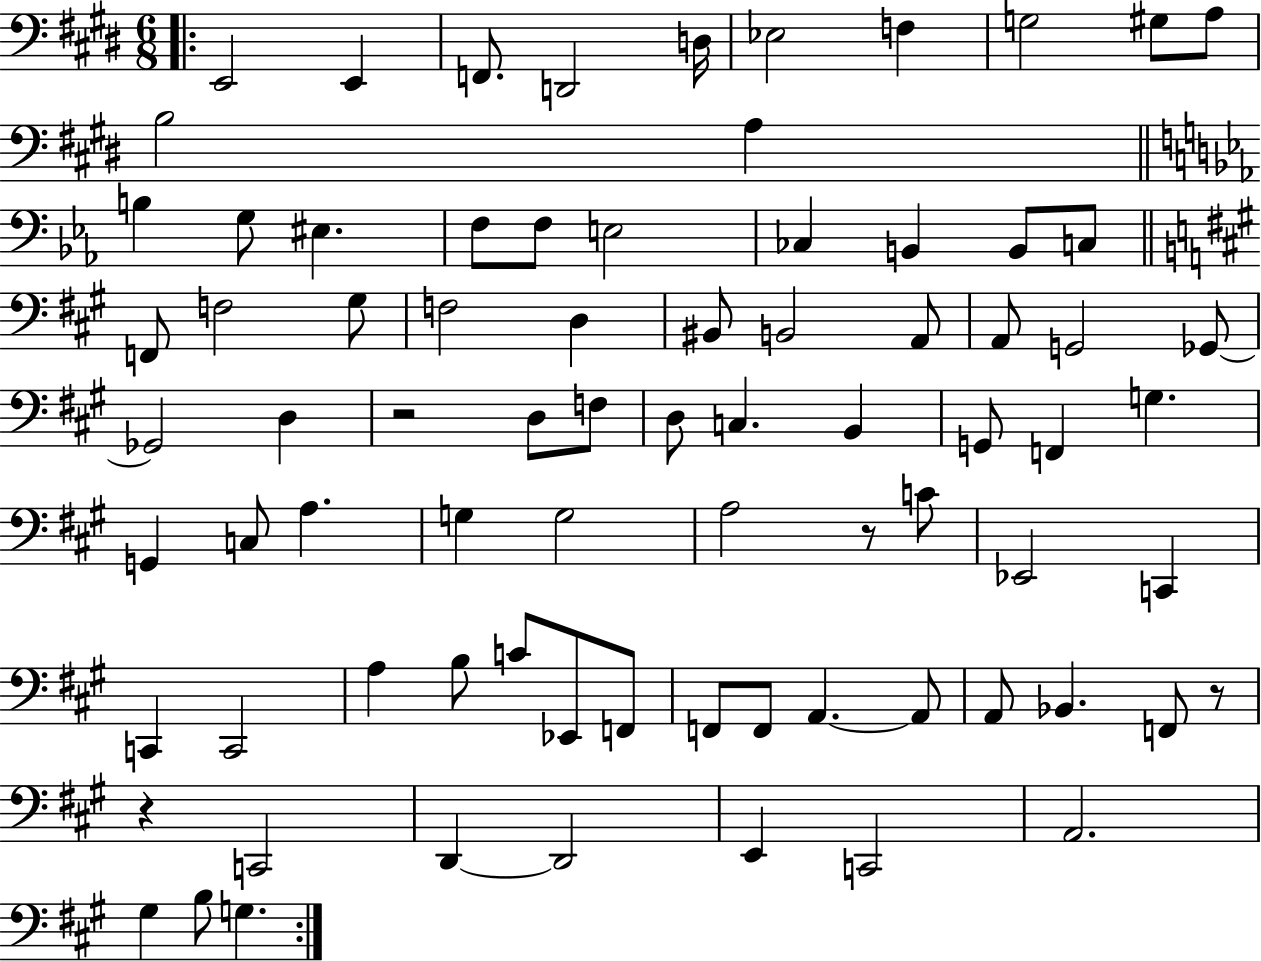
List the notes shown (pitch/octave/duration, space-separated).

E2/h E2/q F2/e. D2/h D3/s Eb3/h F3/q G3/h G#3/e A3/e B3/h A3/q B3/q G3/e E#3/q. F3/e F3/e E3/h Cb3/q B2/q B2/e C3/e F2/e F3/h G#3/e F3/h D3/q B#2/e B2/h A2/e A2/e G2/h Gb2/e Gb2/h D3/q R/h D3/e F3/e D3/e C3/q. B2/q G2/e F2/q G3/q. G2/q C3/e A3/q. G3/q G3/h A3/h R/e C4/e Eb2/h C2/q C2/q C2/h A3/q B3/e C4/e Eb2/e F2/e F2/e F2/e A2/q. A2/e A2/e Bb2/q. F2/e R/e R/q C2/h D2/q D2/h E2/q C2/h A2/h. G#3/q B3/e G3/q.